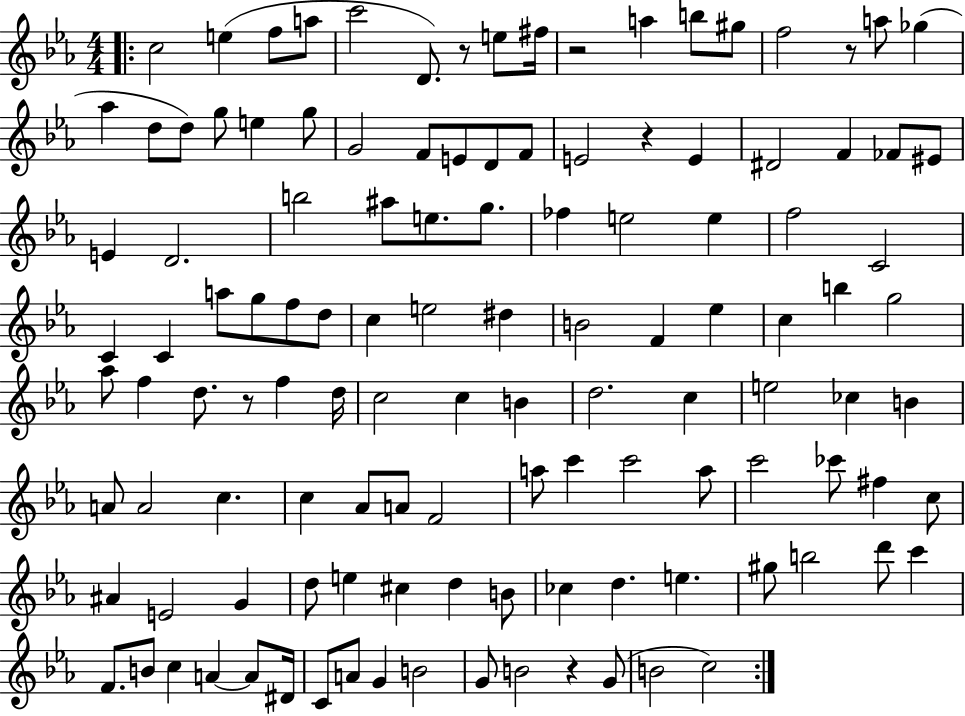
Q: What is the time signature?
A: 4/4